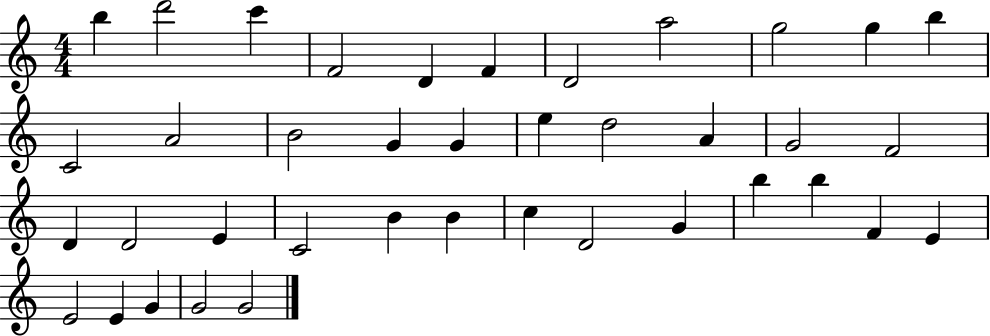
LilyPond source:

{
  \clef treble
  \numericTimeSignature
  \time 4/4
  \key c \major
  b''4 d'''2 c'''4 | f'2 d'4 f'4 | d'2 a''2 | g''2 g''4 b''4 | \break c'2 a'2 | b'2 g'4 g'4 | e''4 d''2 a'4 | g'2 f'2 | \break d'4 d'2 e'4 | c'2 b'4 b'4 | c''4 d'2 g'4 | b''4 b''4 f'4 e'4 | \break e'2 e'4 g'4 | g'2 g'2 | \bar "|."
}